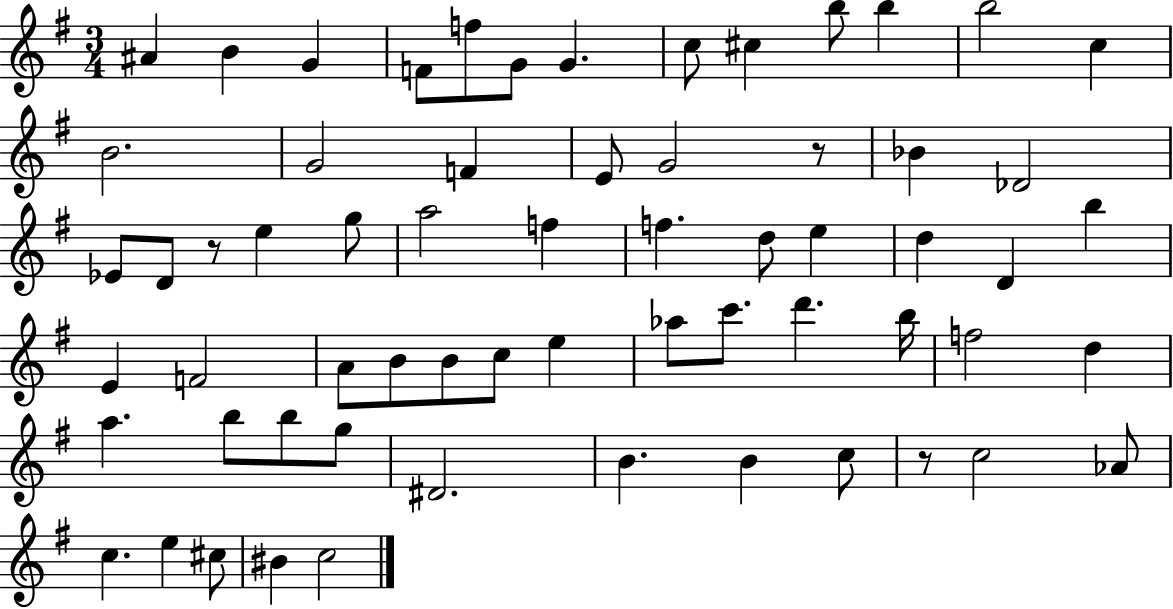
A#4/q B4/q G4/q F4/e F5/e G4/e G4/q. C5/e C#5/q B5/e B5/q B5/h C5/q B4/h. G4/h F4/q E4/e G4/h R/e Bb4/q Db4/h Eb4/e D4/e R/e E5/q G5/e A5/h F5/q F5/q. D5/e E5/q D5/q D4/q B5/q E4/q F4/h A4/e B4/e B4/e C5/e E5/q Ab5/e C6/e. D6/q. B5/s F5/h D5/q A5/q. B5/e B5/e G5/e D#4/h. B4/q. B4/q C5/e R/e C5/h Ab4/e C5/q. E5/q C#5/e B#4/q C5/h